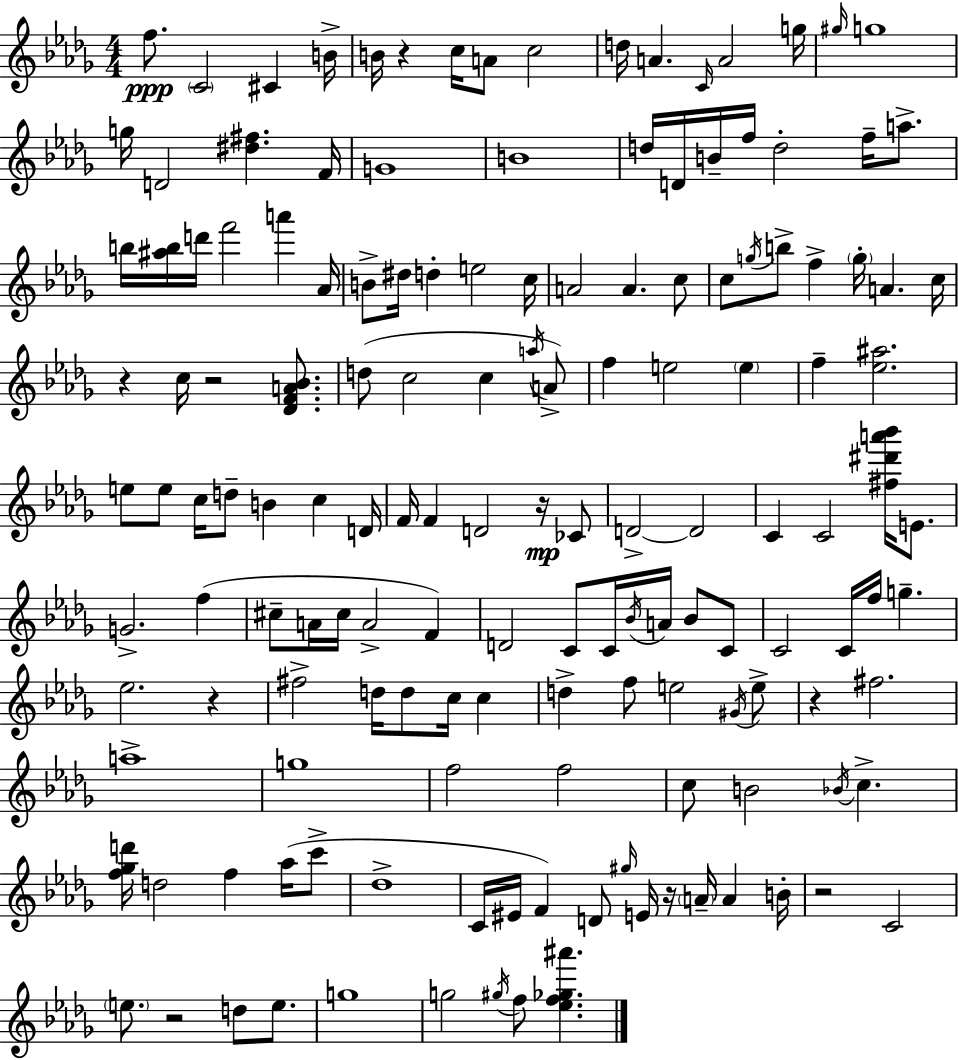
F5/e. C4/h C#4/q B4/s B4/s R/q C5/s A4/e C5/h D5/s A4/q. {C4/s} A4/h G5/s {G#5/s} G5/w G5/s D4/h [D#5,F#5]/q. F4/s G4/w B4/w D5/s D4/s B4/s F5/s D5/h F5/s A5/e. B5/s [A#5,B5]/s D6/s F6/h A6/q Ab4/s B4/e D#5/s D5/q E5/h C5/s A4/h A4/q. C5/e C5/e {G5/s} B5/e F5/q G5/s A4/q. C5/s R/q C5/s R/h [Db4,F4,A4,Bb4]/e. D5/e C5/h C5/q {A5/s} A4/e F5/q E5/h E5/q F5/q [Eb5,A#5]/h. E5/e E5/e C5/s D5/e B4/q C5/q D4/s F4/s F4/q D4/h R/s Cb4/e D4/h D4/h C4/q C4/h [F#5,D#6,A6,Bb6]/s E4/e. G4/h. F5/q C#5/e A4/s C#5/s A4/h F4/q D4/h C4/e C4/s {Bb4/s} A4/s Bb4/e C4/e C4/h C4/s F5/s G5/q. Eb5/h. R/q F#5/h D5/s D5/e C5/s C5/q D5/q F5/e E5/h {G#4/s} E5/e R/q F#5/h. A5/w G5/w F5/h F5/h C5/e B4/h {Bb4/s} C5/q. [F5,Gb5,D6]/s D5/h F5/q Ab5/s C6/e Db5/w C4/s E#4/s F4/q D4/e {G#5/s} E4/s R/s A4/s A4/q B4/s R/h C4/h E5/e. R/h D5/e E5/e. G5/w G5/h {G#5/s} F5/e [Eb5,F5,Gb5,A#6]/q.